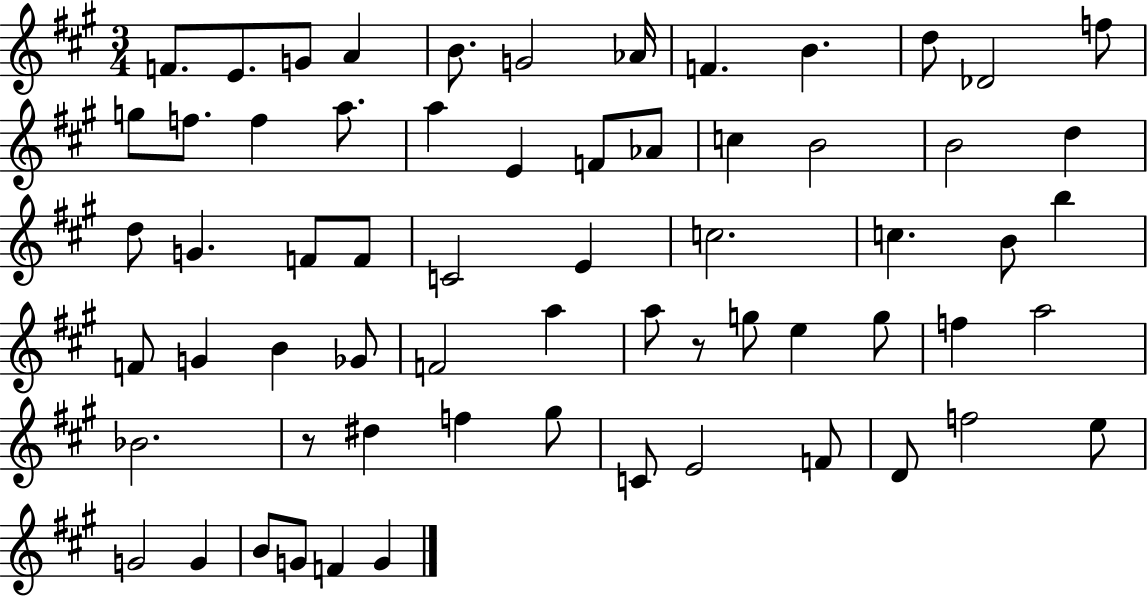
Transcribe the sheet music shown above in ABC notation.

X:1
T:
M:3/4
L:1/8
K:A
=F3/2 E3/2 =G A2 | B3/2 =G4 _A/2 | =F3 B3 | d _D4 =f |
=g =f3/2 =f2 a3/2 | a2 E2 =F _A | =c2 B4 | B4 d2 |
d =G3 =F =F | =C4 E2 | =c6 | =c3 B b2 |
=F =G2 B2 _G | =F4 a2 | a z =g e2 =g | =f2 a4 |
_B6 | z ^d2 =f2 g | =C E4 =F | D =f4 e |
=G4 =G2 | B =G =F2 =G2 |]